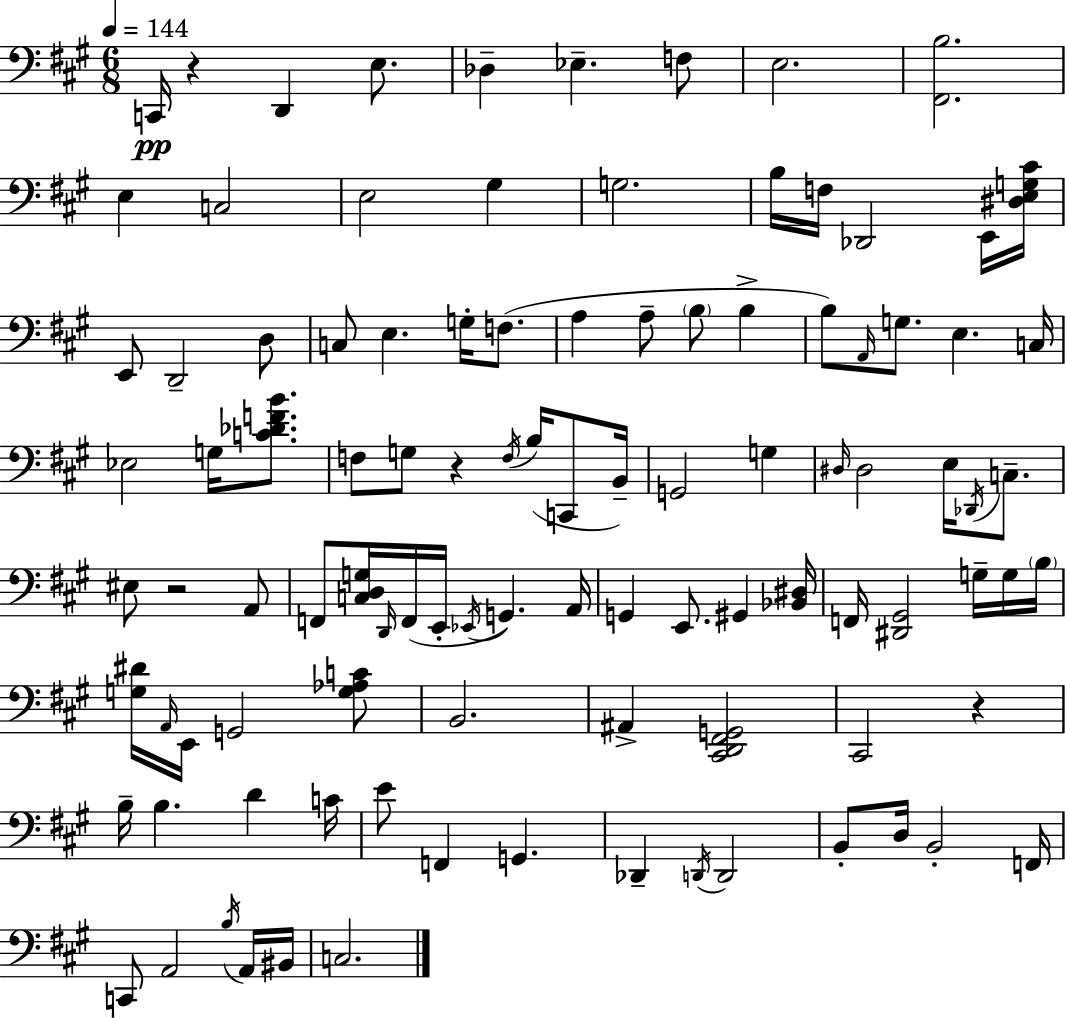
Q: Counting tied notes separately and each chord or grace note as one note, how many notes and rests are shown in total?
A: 102